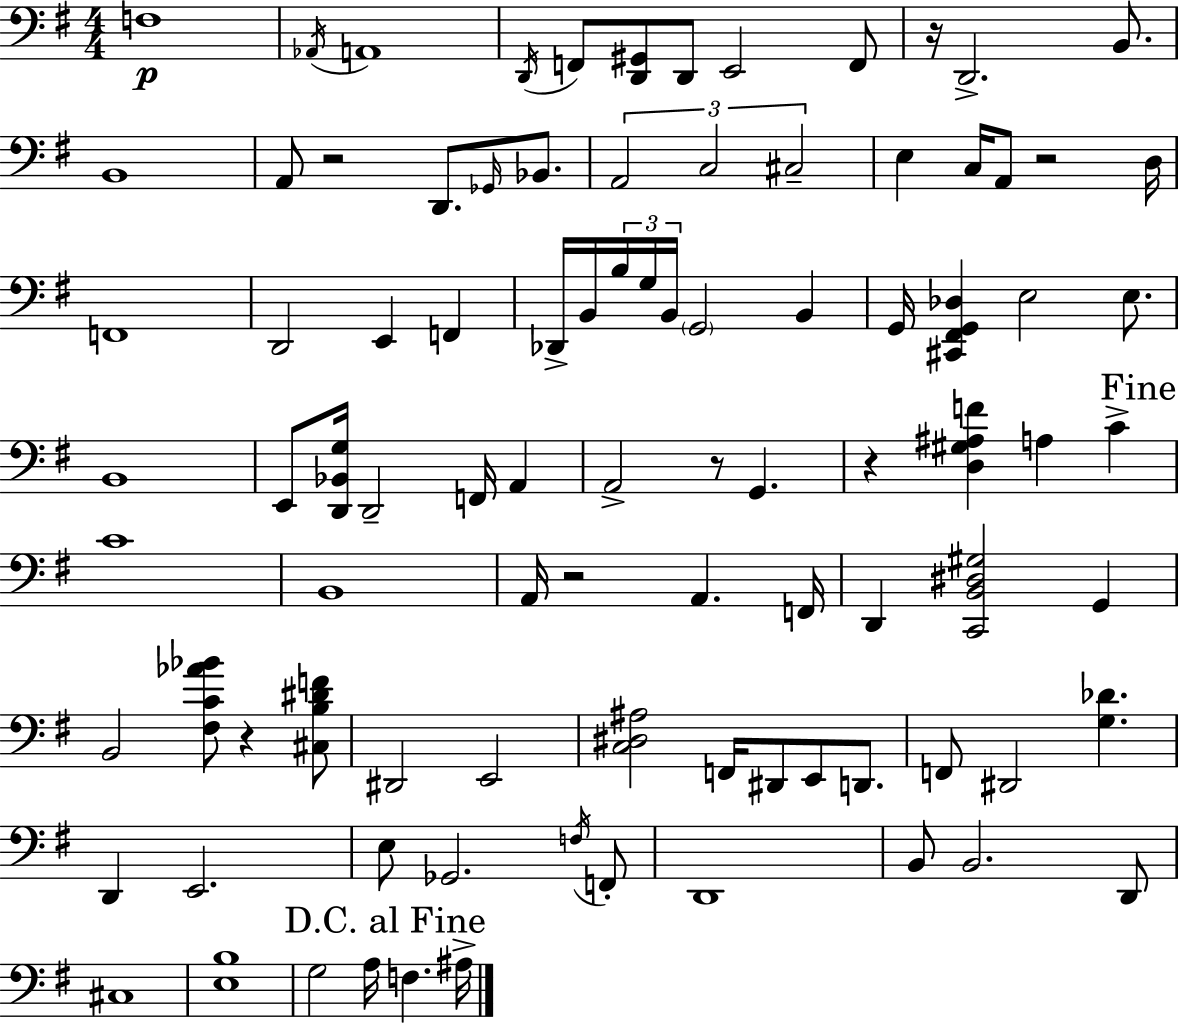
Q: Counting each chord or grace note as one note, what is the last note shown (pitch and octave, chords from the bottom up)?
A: A#3